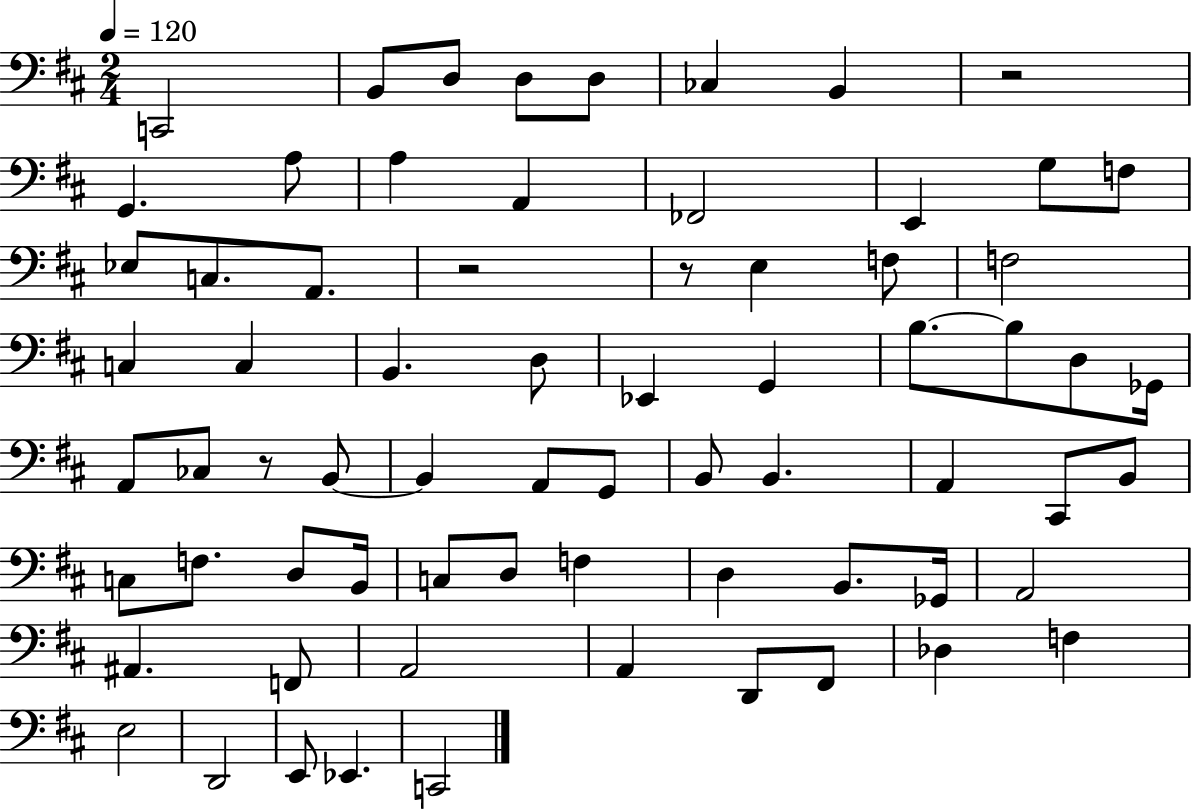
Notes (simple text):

C2/h B2/e D3/e D3/e D3/e Cb3/q B2/q R/h G2/q. A3/e A3/q A2/q Fb2/h E2/q G3/e F3/e Eb3/e C3/e. A2/e. R/h R/e E3/q F3/e F3/h C3/q C3/q B2/q. D3/e Eb2/q G2/q B3/e. B3/e D3/e Gb2/s A2/e Cb3/e R/e B2/e B2/q A2/e G2/e B2/e B2/q. A2/q C#2/e B2/e C3/e F3/e. D3/e B2/s C3/e D3/e F3/q D3/q B2/e. Gb2/s A2/h A#2/q. F2/e A2/h A2/q D2/e F#2/e Db3/q F3/q E3/h D2/h E2/e Eb2/q. C2/h